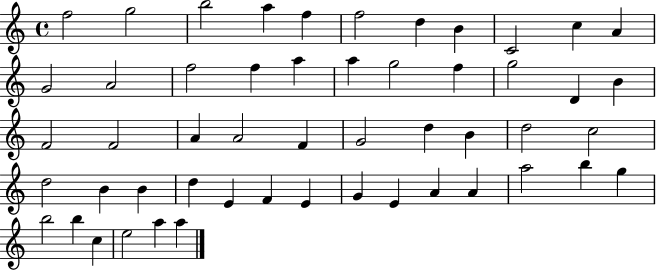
X:1
T:
M:C
L:1/8
K:C
f4 g4 | b4 a2 f2 | f4 d2 B2 | C4 c2 A2 |
G4 A4 | f4 f2 a2 | a2 g4 f2 | g4 D2 B2 |
F4 F4 | A2 A4 F2 | G4 d2 B2 | d4 c4 |
d4 B2 B2 | d2 E2 F2 E2 | G2 E2 A2 A2 | a4 b2 g2 |
b4 b2 c2 | e4 a2 a2 |]